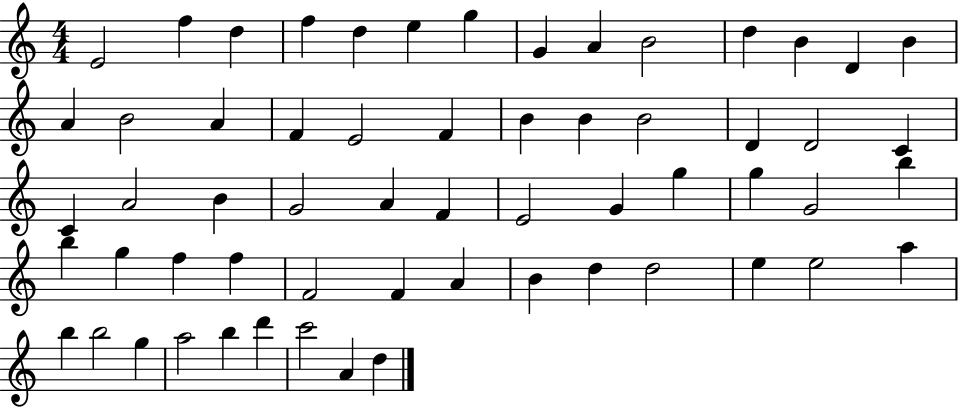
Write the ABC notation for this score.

X:1
T:
M:4/4
L:1/8
K:C
E4 f2 d2 | f2 d2 e2 g2 | G2 A2 B4 | d2 B2 D2 B2 |
A2 B4 A2 | F2 E4 F2 | B2 B2 B4 | D2 D4 C2 |
C2 A4 B2 | G4 A2 F2 | E4 G2 g2 | g2 G4 b2 |
b2 g2 f2 f2 | F4 F2 A2 | B2 d2 d4 | e2 e4 a2 |
b2 b4 g2 | a4 b2 d'2 | c'4 A2 d2 |]